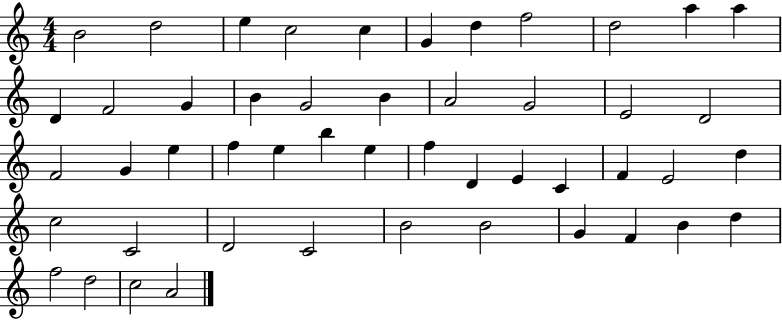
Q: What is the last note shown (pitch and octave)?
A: A4